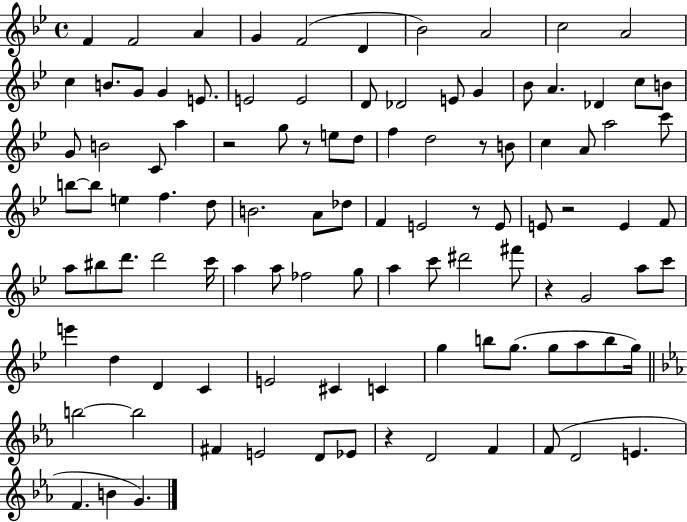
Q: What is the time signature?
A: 4/4